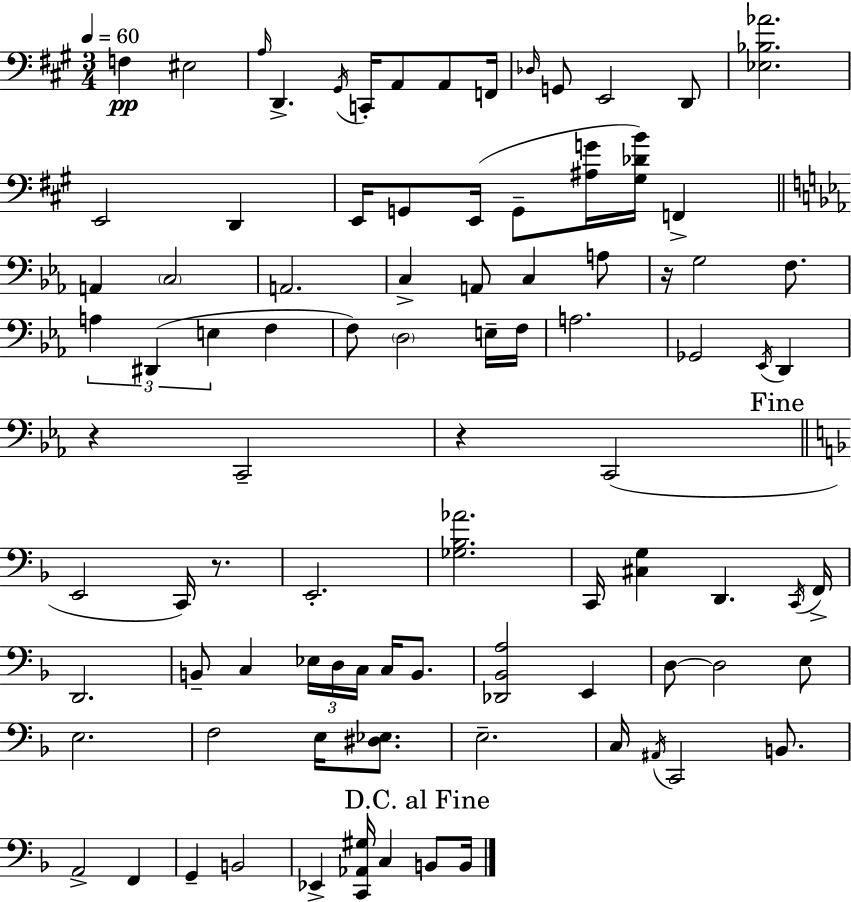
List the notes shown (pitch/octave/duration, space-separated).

F3/q E#3/h {A3/s} D2/q. {G#2/s} C2/s A2/e A2/e F2/s {Db3/s} G2/e E2/h D2/e [Eb3,Bb3,Ab4]/h. E2/h D2/q E2/s G2/e E2/s G2/e [A#3,G4]/s [G#3,Db4,B4]/s F2/q A2/q C3/h A2/h. C3/q A2/e C3/q A3/e R/s G3/h F3/e. 3(A3/q D#2/q E3/q) F3/q F3/e D3/h E3/s F3/s A3/h. Gb2/h {Eb2/s} D2/q R/q C2/h R/q C2/h E2/h C2/s R/e. E2/h. [Gb3,Bb3,Ab4]/h. C2/s [C#3,G3]/q D2/q. {C2/s} F2/s D2/h. B2/e C3/q 3(Eb3/s D3/s C3/s) C3/s B2/e. [Db2,Bb2,A3]/h E2/q D3/e D3/h E3/e E3/h. F3/h E3/s [D#3,Eb3]/e. E3/h. C3/s {A#2/s} C2/h B2/e. A2/h F2/q G2/q B2/h Eb2/q [C2,Ab2,G#3]/s C3/q B2/e B2/s